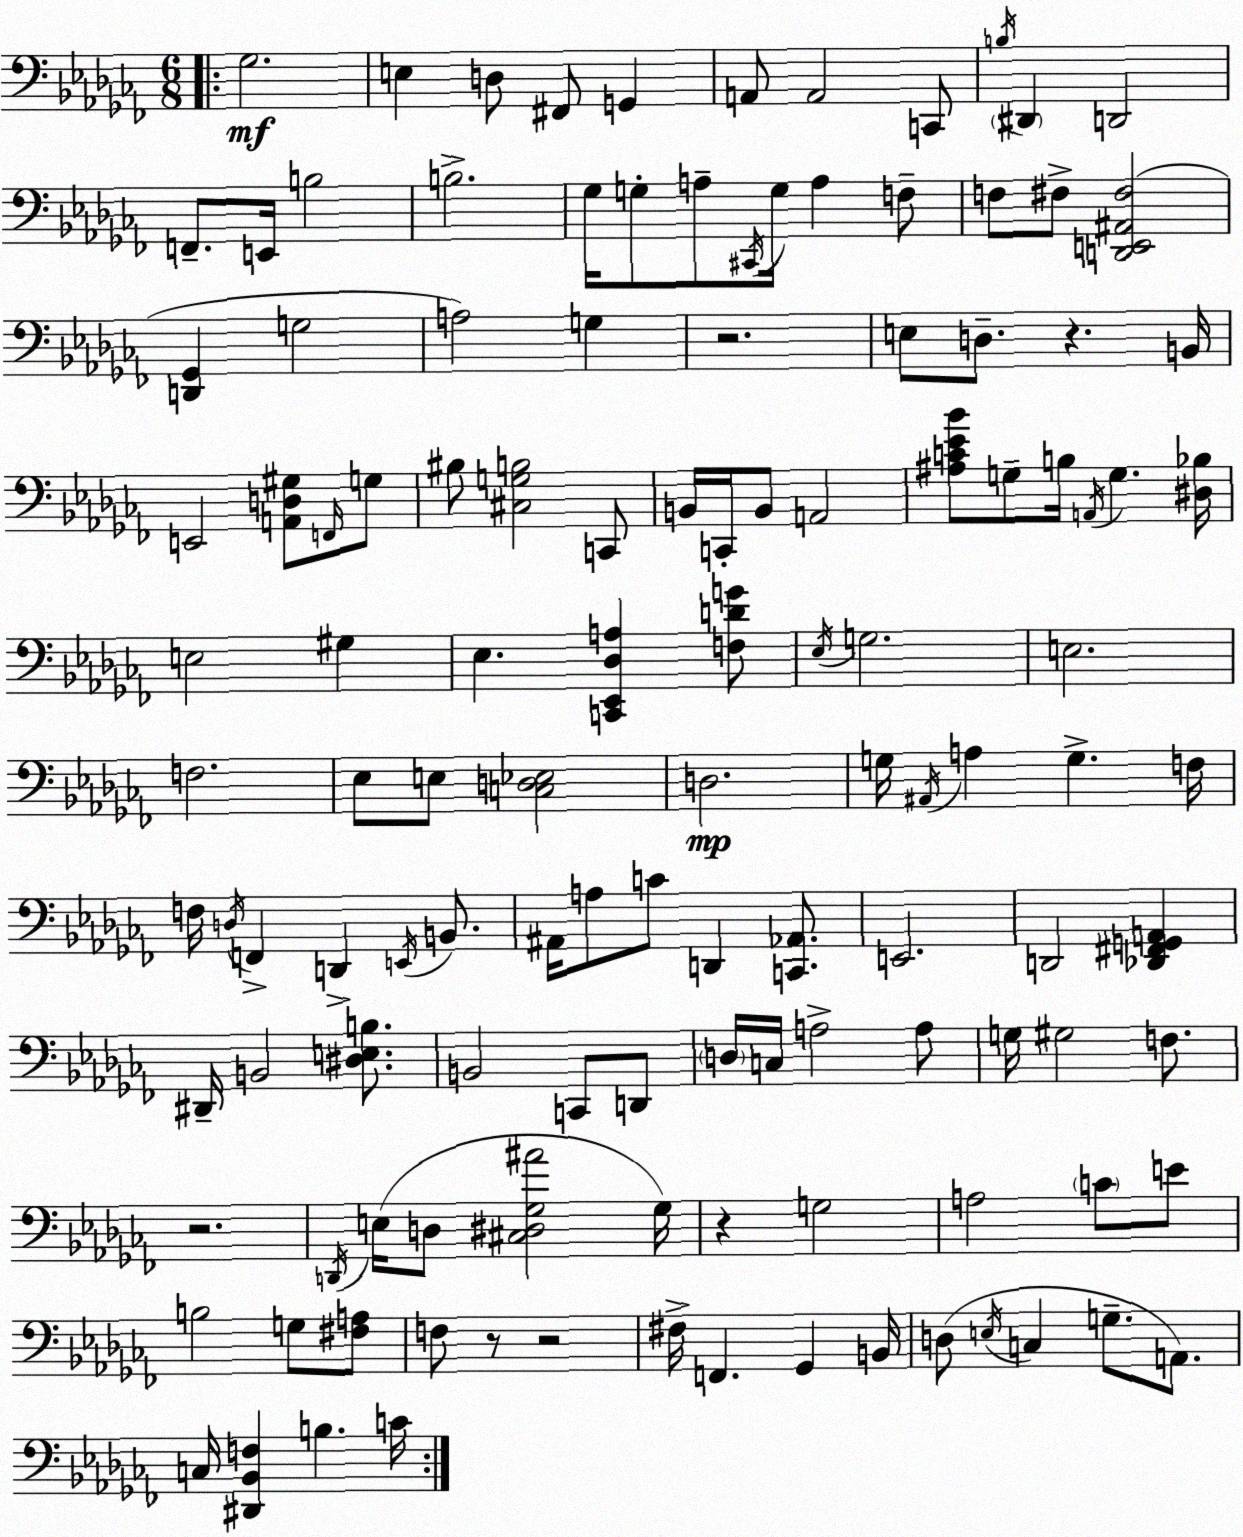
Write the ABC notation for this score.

X:1
T:
M:6/8
L:1/8
K:Abm clef=bass
|: !mf!G,6 | =E,2 =D, ^F,, =G,,2 | =A,, =A,,4 =C,, | {/=B,/2} ^D,,2 =D,,4 |
!tenuto!=F,,3/2 =E,,/2 =B,4 | !accent!=B,6 | G,/2 .=G, !tenuto!=A, {/^C,,/2} =G,/2 =A,2 !tenuto!=F, | =F, !accent!^F, ([=D,,=E,,^A,,^F,]4 |
[=D,,G,,]2 =G,4 | =A,4) =G,2 | z6 | =E, !tenuto!=D,3/2 z3 =B,,/2 |
=E,,4 [=A,,=D,^G,] {=F,,/2} =G, | ^B, [^C,=G,=B,]4 =C,, | =B,,/2 .=C,,/2 =B,, =A,,4 | [^A,=CEB] !tenuto!=G, =B,/2 {/=A,,/2} =G,3 [^D,_B,]/2 |
=E,4 ^G,2 | E,3 [=C,,E,,D,=A,]2 [=F,=D=G] | {/E,/2} =G,6 | =E,6 |
=F,6 | E, =E, [=C,=D,_E,]4 | !mp!=D,6 | =G,/2 {/^A,,/2} =A,2 !accent!=G,3 =F,/2 |
=F,/2 {/=D,/2} !accent!=F,,2 !accent!=D,,2 {/=E,,/2} =B,,3/2 | ^A,,/2 =A, =C =D,,2 [=C,,_A,,]3/2 | =E,,6 | =D,,4 [_D,,^F,,=G,,=A,,]2 |
!tenuto!^D,,/2 =B,,4 [^D,=E,=B,]3/2 | =B,,4 =C,, =D,, | =D,/2 =C,/2 !accent!=A,4 =A, | =G,/2 ^G,4 =F,3/2 |
z6 | {/=D,,/2} (=E,/2 =D, [^C,^D,G,^A]4 G,/2) | z2 =G,4 | =A,4 =C =E |
=B,4 =G, [^F,=A,] | =F, z z4 | !accent!^F,/2 =F,,3 G,,2 =B,,/2 | (=D, {/=E,/2} =C,2 !tenuto!=G,3/2 =A,,3/2) |
=C,/2 [^D,,B,,=F,]2 =B,3 =C/2 :|